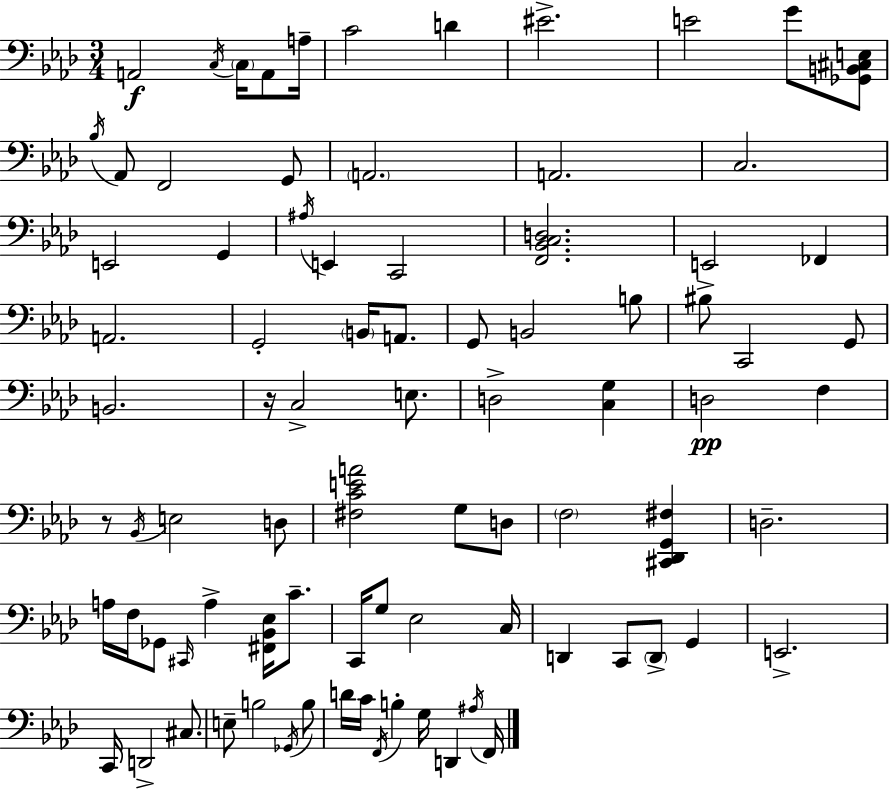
X:1
T:
M:3/4
L:1/8
K:Ab clef=bass
!f!=A,,4 {/C,/2} C,/2 =A,, !tenuto!=A,/2 | C4 =D2 | !accent!^E6 | =E4 G [_G,,=B,,^C,=E,] |
{/B,/2} A,, F,,4 G,, | =A,,6 | =A,,6 | C,6 |
=E,,4 G,,2 | {/^A,/2} =E,,2 C,,4 | [F,,B,,C,=D,]6 | =E,,4 _F,,2 |
=A,,6 | .G,,4 =B,,/2 =A,,3/2 | G,, =B,,4 =B, | !accent!^B, C,,4 G,, |
=B,,6 | z/2 !accent!C,4 =E,3/2 | !accent!=D,4 [C,G,]2 | !pp!=D,4 F,2 |
z {/B,,/2} =E,4 =D, | [^F,C=E=A]4 G, =D, | F,4 [^C,,D,,G,,^F,]2 | !tenuto!=D,6 |
=A,/2 F,/2 _G,, {^C,,/2} !accent!=A,2 [^F,,B,,E,]/2 !tenuto!=C3/2 | C,,/2 G, E,4 C,/2 | =D,,2 C,, !accent!=D,, G,,2 | !accent!=E,,6 |
C,,/2 !accent!=D,,4 ^C,3/2 | !tenuto!=E, =B,4 {/_G,,/2} =B, | =D/2 C/2 {/F,,/2} .=B,2 G,/2 =D,,2 {/^A,/2} F,,/2 |]